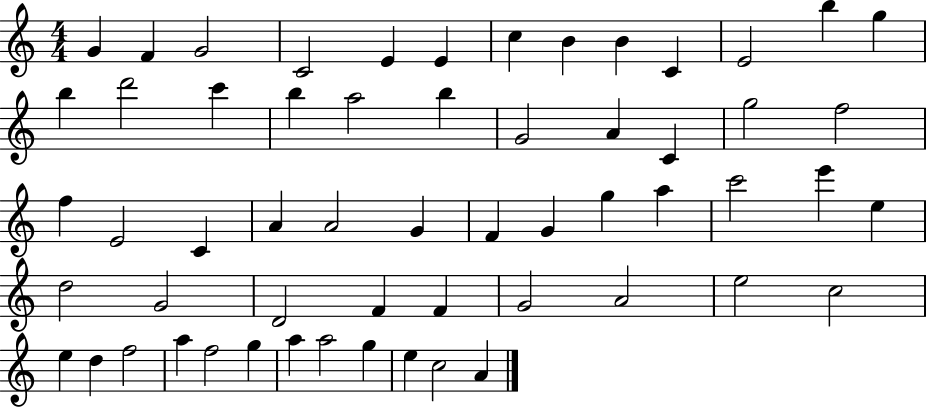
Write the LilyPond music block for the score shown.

{
  \clef treble
  \numericTimeSignature
  \time 4/4
  \key c \major
  g'4 f'4 g'2 | c'2 e'4 e'4 | c''4 b'4 b'4 c'4 | e'2 b''4 g''4 | \break b''4 d'''2 c'''4 | b''4 a''2 b''4 | g'2 a'4 c'4 | g''2 f''2 | \break f''4 e'2 c'4 | a'4 a'2 g'4 | f'4 g'4 g''4 a''4 | c'''2 e'''4 e''4 | \break d''2 g'2 | d'2 f'4 f'4 | g'2 a'2 | e''2 c''2 | \break e''4 d''4 f''2 | a''4 f''2 g''4 | a''4 a''2 g''4 | e''4 c''2 a'4 | \break \bar "|."
}